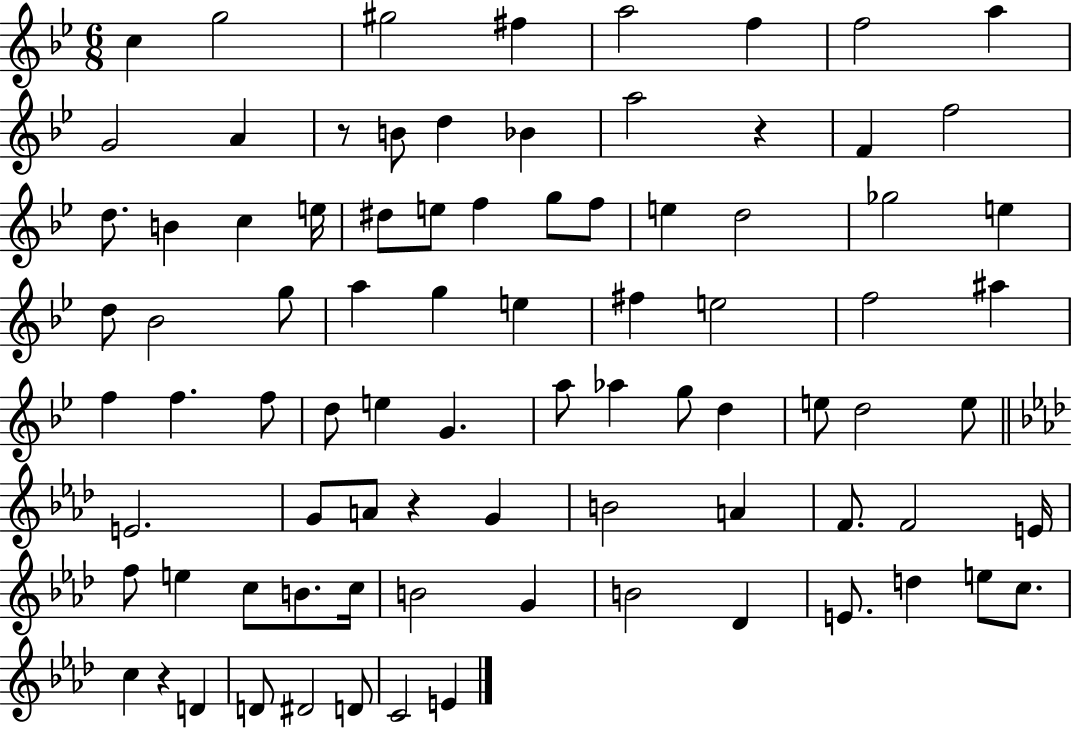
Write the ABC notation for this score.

X:1
T:
M:6/8
L:1/8
K:Bb
c2 g4 | ^g4 ^f2 | a4 f2 | f4 a2 |
G4 A2 | z =B d2 _B2 | a4 z2 | F2 f4 |
d3/2 =B2 c2 =e/2 | ^d =e f2 g f | =e2 d4 | _g4 =e2 |
d B4 g | a2 g2 =e2 | ^f2 =e4 | f4 ^a2 |
f2 f3 f | d =e2 G3 | a _a2 g d2 | =e d4 =e ||
K:Fm
=E6 | G =A z2 G2 | =B4 =A2 | F3/2 F4 =E/2 |
f =e2 c =B3/2 c/2 | =B4 G2 | =B4 D2 | =E3/2 =d2 =e c3/2 |
c2 z2 =D2 | =D ^D4 =D | C4 =E2 |]